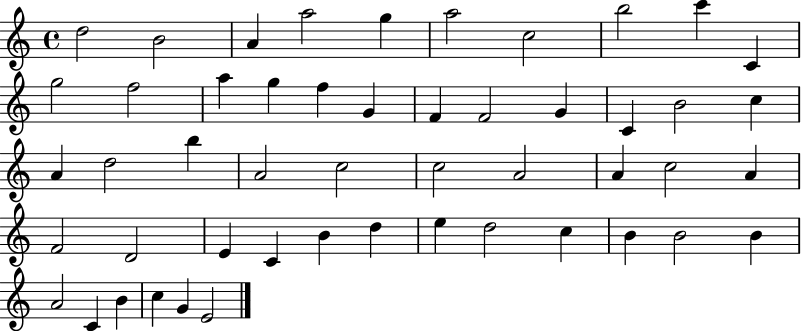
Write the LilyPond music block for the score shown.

{
  \clef treble
  \time 4/4
  \defaultTimeSignature
  \key c \major
  d''2 b'2 | a'4 a''2 g''4 | a''2 c''2 | b''2 c'''4 c'4 | \break g''2 f''2 | a''4 g''4 f''4 g'4 | f'4 f'2 g'4 | c'4 b'2 c''4 | \break a'4 d''2 b''4 | a'2 c''2 | c''2 a'2 | a'4 c''2 a'4 | \break f'2 d'2 | e'4 c'4 b'4 d''4 | e''4 d''2 c''4 | b'4 b'2 b'4 | \break a'2 c'4 b'4 | c''4 g'4 e'2 | \bar "|."
}